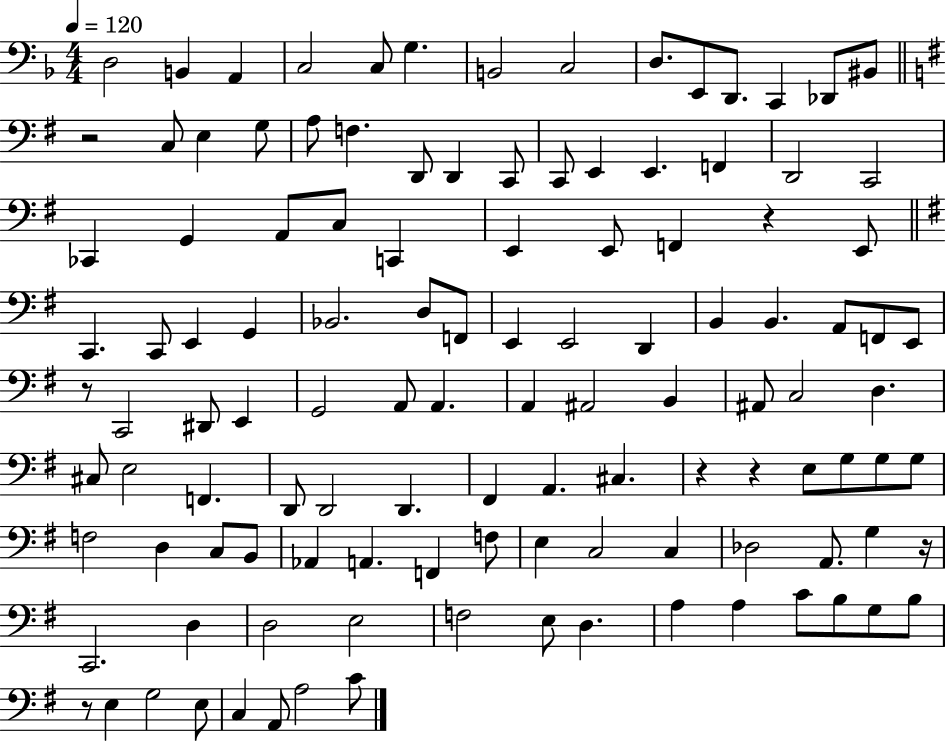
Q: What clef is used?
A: bass